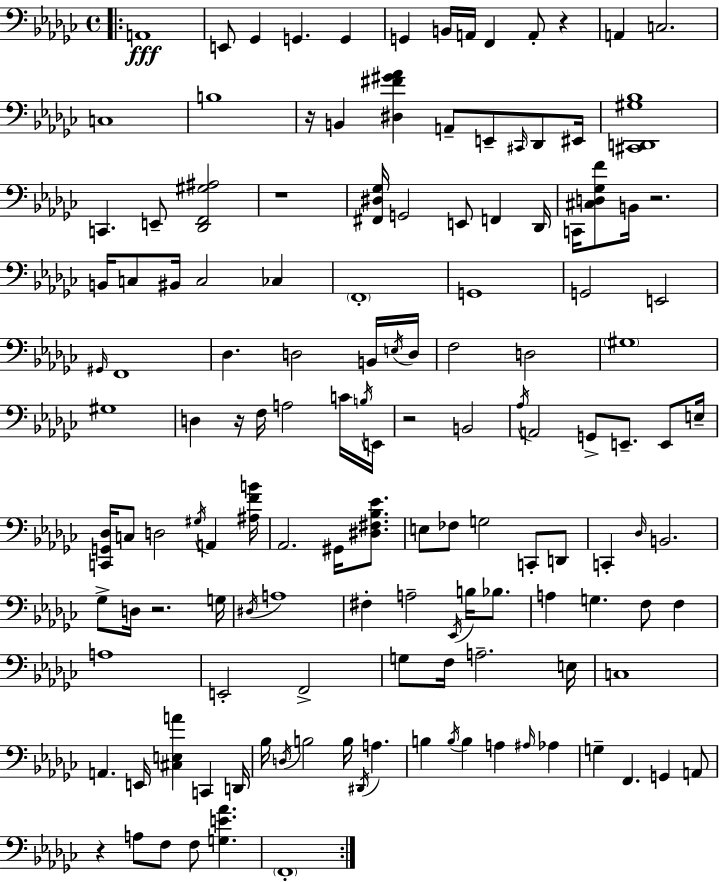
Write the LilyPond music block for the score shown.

{
  \clef bass
  \time 4/4
  \defaultTimeSignature
  \key ees \minor
  \repeat volta 2 { \bar ".|:" a,1\fff | e,8 ges,4 g,4. g,4 | g,4 b,16 a,16 f,4 a,8-. r4 | a,4 c2. | \break c1 | b1 | r16 b,4 <dis fis' gis' aes'>4 a,8-- e,8-- \grace { cis,16 } des,8 eis,16 | <cis, d, gis bes>1 | \break c,4. e,8-- <des, f, gis ais>2 | r1 | <fis, dis ges>16 g,2 e,8 f,4 des,16 | c,16 <cis d ges f'>8 b,16 r2. | \break b,16 c8 bis,16 c2 ces4 | \parenthesize f,1-. | g,1 | g,2 e,2 | \break \grace { gis,16 } f,1 | des4. d2 b,16 \acciaccatura { e16 } d16 | f2 d2 | \parenthesize gis1 | \break gis1 | d4 r16 f16 a2 c'16 \acciaccatura { b16 } e,16 | r2 b,2 | \acciaccatura { aes16 } a,2 g,8-> e,8.-- e,8 e16-- | \break <c, g, des>16 c8 d2 \acciaccatura { gis16 } a,4 <ais f' b'>16 | aes,2. gis,16 <dis fis bes ees'>8. | e8 fes8 g2 c,8-. d,8 | c,4-. \grace { des16 } b,2. | \break ges8-> d16 r2. g16 | \acciaccatura { dis16 } a1 | fis4-. a2-- \acciaccatura { ees,16 } b16 bes8. | a4 g4. f8 f4 | \break a1 | e,2-. f,2-> | g8 f16 a2.-- e16 | c1 | \break a,4. e,16 <cis e a'>4 c,4 d,16 | bes16 \acciaccatura { d16 } b2 b16 \acciaccatura { dis,16 } a4. | b4 \acciaccatura { b16 } b4 a4 \grace { ais16 } aes4 | g4-- f,4. g,4 a,8 | \break r4 a8 f8 f8 <g e' aes'>4. | \parenthesize f,1-. | }
}